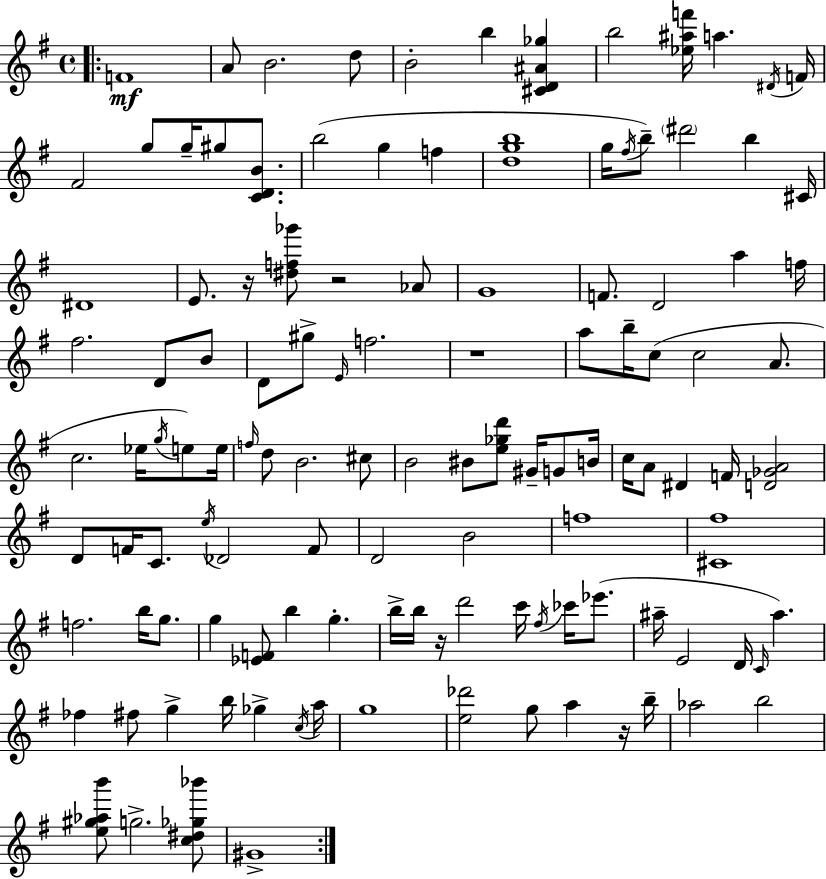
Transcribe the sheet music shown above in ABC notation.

X:1
T:
M:C
L:1/8
K:Em
|: !mf!=F8 | A B6 d | .B4 b2 [^CD^A_g]2 | b4 [_e^a=f']/2 =a3 {/^D/2} =F/2 |
F4 g !tenuto!g/2 ^g [CDB]3/2 | (b4 g2 =f2 | [dgb]8 | g/2 {/f/2} !tenuto!b) ^d'4 b2 ^C/2 |
^D8 | E3/2 z/2 [^d=f_g'] z4 _A | G8 | =F3/2 D4 a2 =f/2 |
f6 D B | D !accent!^g {E/2} =f6 | z8 | a !tenuto!b/2 (c c4 A3/2 |
c6 _e/2 {/g/2} =e) =e/2 | {=f/2} d B6 ^c | B4 ^B [e_gd'] !tenuto!^G/2 =G =B/2 | c/2 A ^D2 =F/2 [=D_GA]4 |
D =F/2 C3/2 {/e/2} _D4 =F | D4 B4 | =f8 | [^Cf]8 |
=f6 b/2 g3/2 | g2 [_E=F] b2 .g3 | !accent!b/2 b/2 z/2 d'4 c'/2 {/f/2} _c'/2 (_e'3/2 | !tenuto!^a/2 E4 D/2 {C/2} ^a3) |
_f2 ^f !accent!g2 b/2 !accent!_g2 {/c/2} a/2 | g8 | [e_d']4 g a2 z/2 !tenuto!b/2 | _a4 b4 |
[e^g_ab'] !accent!=g6 [c^d_g_b'] | !accent!^G8 :|